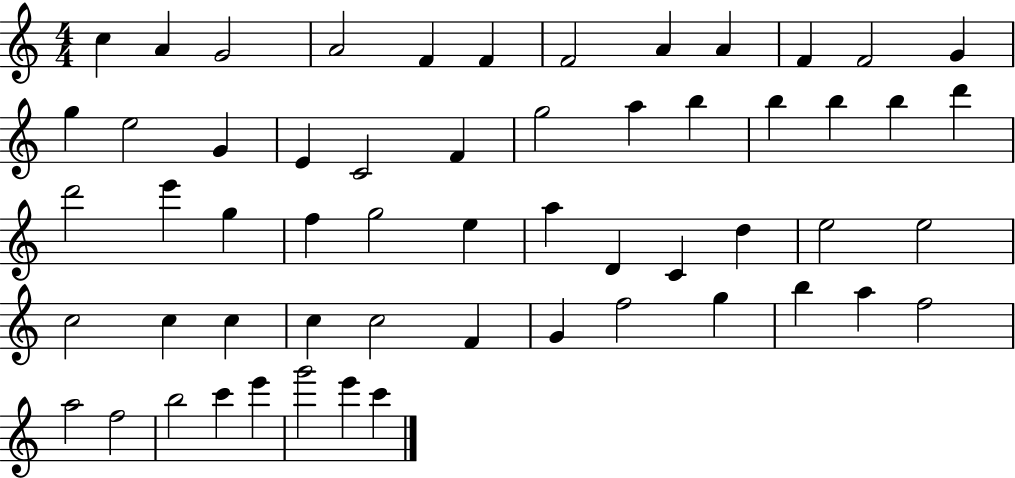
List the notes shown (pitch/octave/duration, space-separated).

C5/q A4/q G4/h A4/h F4/q F4/q F4/h A4/q A4/q F4/q F4/h G4/q G5/q E5/h G4/q E4/q C4/h F4/q G5/h A5/q B5/q B5/q B5/q B5/q D6/q D6/h E6/q G5/q F5/q G5/h E5/q A5/q D4/q C4/q D5/q E5/h E5/h C5/h C5/q C5/q C5/q C5/h F4/q G4/q F5/h G5/q B5/q A5/q F5/h A5/h F5/h B5/h C6/q E6/q G6/h E6/q C6/q